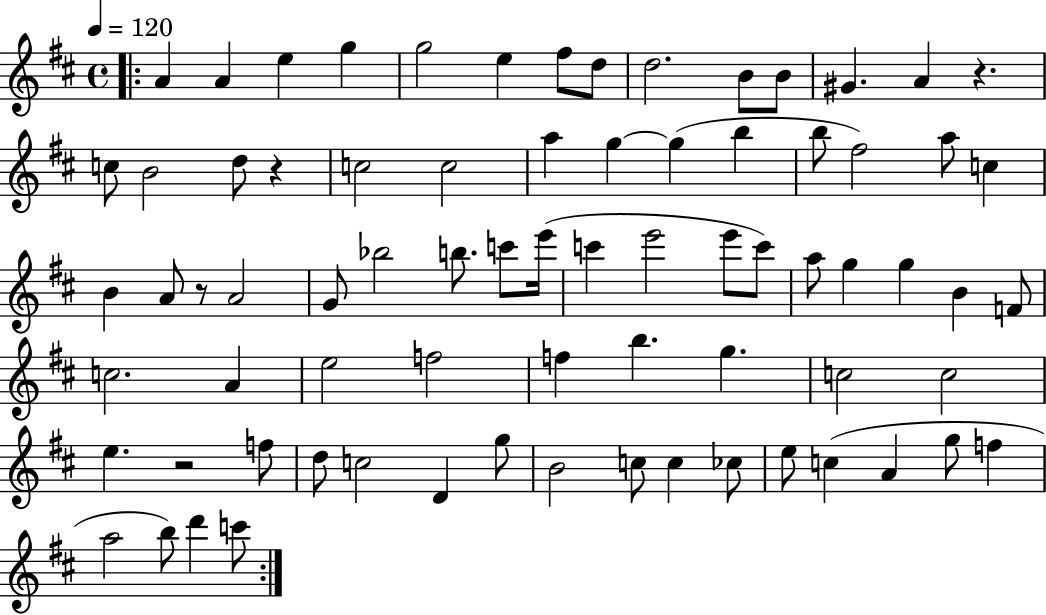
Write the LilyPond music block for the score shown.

{
  \clef treble
  \time 4/4
  \defaultTimeSignature
  \key d \major
  \tempo 4 = 120
  \repeat volta 2 { \bar ".|:" a'4 a'4 e''4 g''4 | g''2 e''4 fis''8 d''8 | d''2. b'8 b'8 | gis'4. a'4 r4. | \break c''8 b'2 d''8 r4 | c''2 c''2 | a''4 g''4~ g''4( b''4 | b''8 fis''2) a''8 c''4 | \break b'4 a'8 r8 a'2 | g'8 bes''2 b''8. c'''8 e'''16( | c'''4 e'''2 e'''8 c'''8) | a''8 g''4 g''4 b'4 f'8 | \break c''2. a'4 | e''2 f''2 | f''4 b''4. g''4. | c''2 c''2 | \break e''4. r2 f''8 | d''8 c''2 d'4 g''8 | b'2 c''8 c''4 ces''8 | e''8 c''4( a'4 g''8 f''4 | \break a''2 b''8) d'''4 c'''8 | }
}